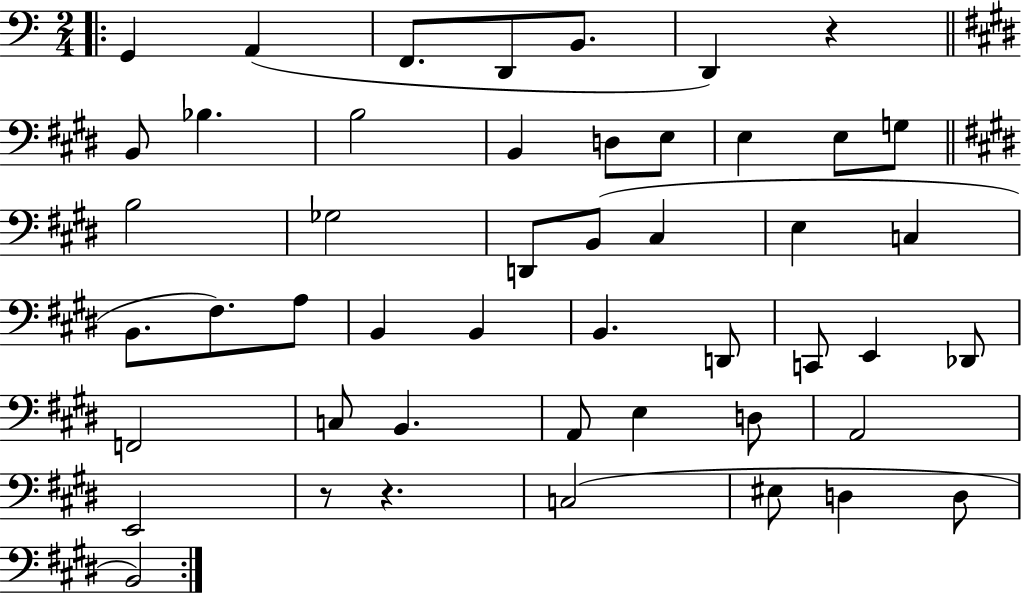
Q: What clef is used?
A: bass